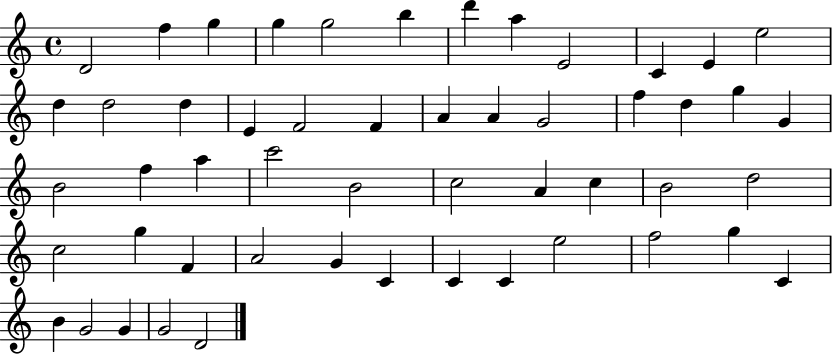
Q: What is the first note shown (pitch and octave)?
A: D4